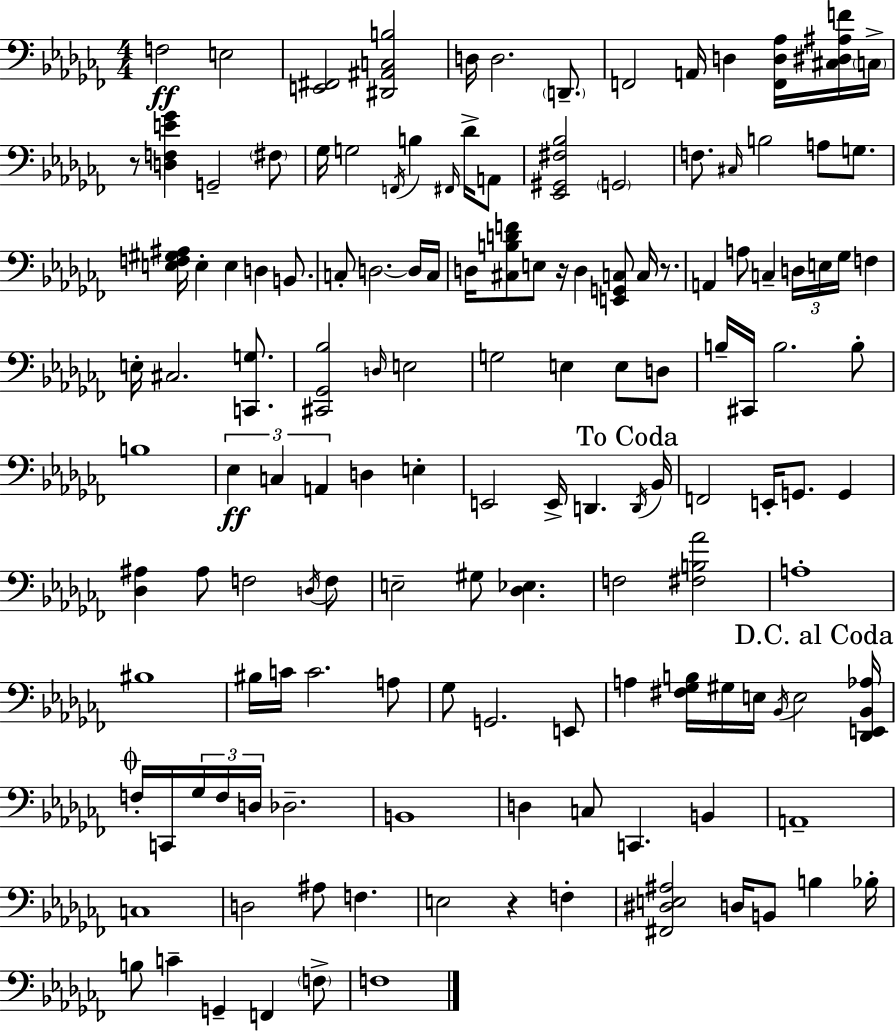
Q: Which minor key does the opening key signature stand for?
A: Ab minor